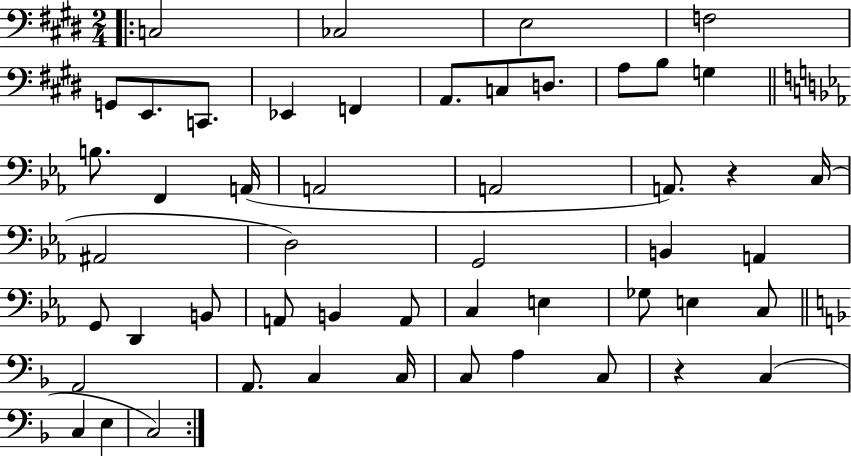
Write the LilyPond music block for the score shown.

{
  \clef bass
  \numericTimeSignature
  \time 2/4
  \key e \major
  \repeat volta 2 { \bar ".|:" c2 | ces2 | e2 | f2 | \break g,8 e,8. c,8. | ees,4 f,4 | a,8. c8 d8. | a8 b8 g4 | \break \bar "||" \break \key c \minor b8. f,4 a,16( | a,2 | a,2 | a,8.) r4 c16( | \break ais,2 | d2) | g,2 | b,4 a,4 | \break g,8 d,4 b,8 | a,8 b,4 a,8 | c4 e4 | ges8 e4 c8 | \break \bar "||" \break \key d \minor a,2 | a,8. c4 c16 | c8 a4 c8 | r4 c4( | \break c4 e4 | c2) | }
}